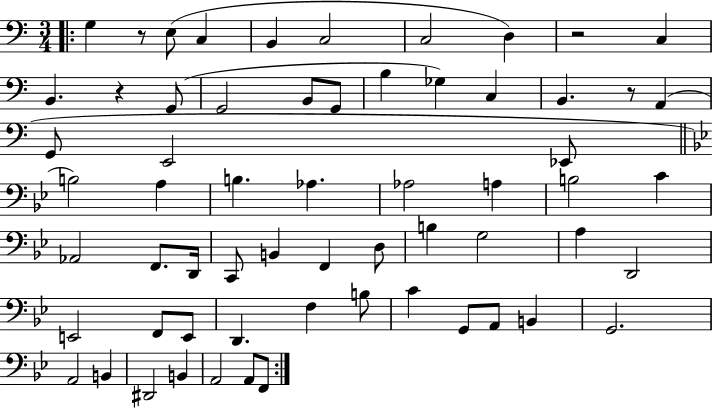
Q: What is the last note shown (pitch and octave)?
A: F2